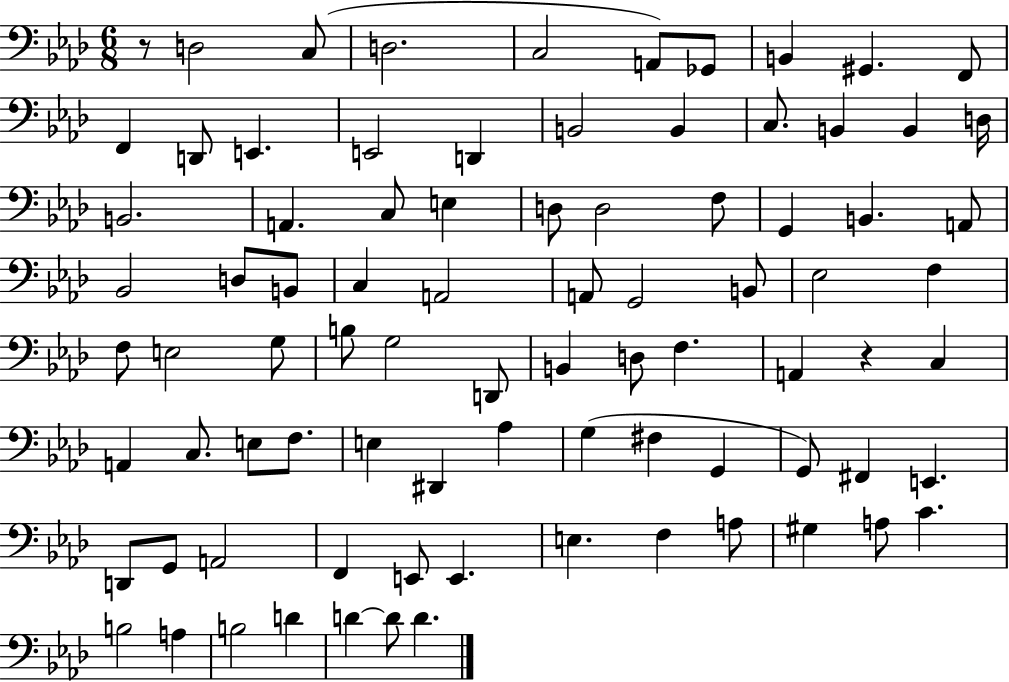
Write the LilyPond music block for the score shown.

{
  \clef bass
  \numericTimeSignature
  \time 6/8
  \key aes \major
  r8 d2 c8( | d2. | c2 a,8) ges,8 | b,4 gis,4. f,8 | \break f,4 d,8 e,4. | e,2 d,4 | b,2 b,4 | c8. b,4 b,4 d16 | \break b,2. | a,4. c8 e4 | d8 d2 f8 | g,4 b,4. a,8 | \break bes,2 d8 b,8 | c4 a,2 | a,8 g,2 b,8 | ees2 f4 | \break f8 e2 g8 | b8 g2 d,8 | b,4 d8 f4. | a,4 r4 c4 | \break a,4 c8. e8 f8. | e4 dis,4 aes4 | g4( fis4 g,4 | g,8) fis,4 e,4. | \break d,8 g,8 a,2 | f,4 e,8 e,4. | e4. f4 a8 | gis4 a8 c'4. | \break b2 a4 | b2 d'4 | d'4~ d'8 d'4. | \bar "|."
}